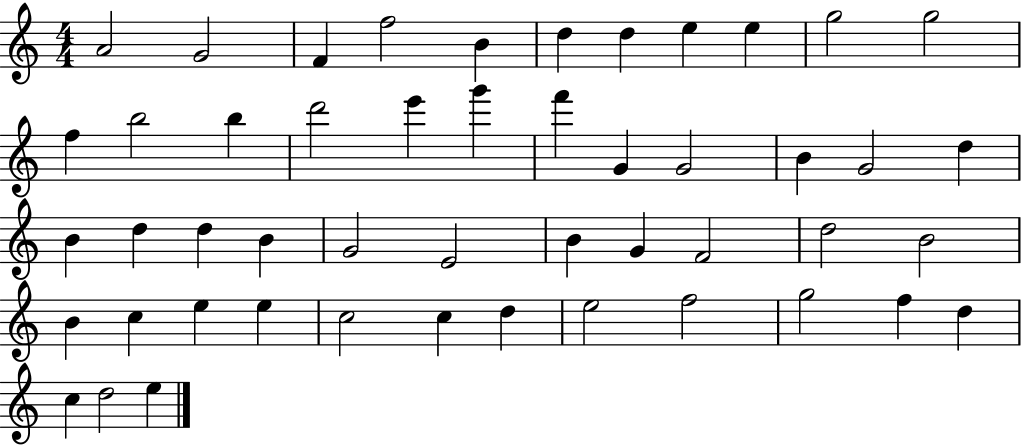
{
  \clef treble
  \numericTimeSignature
  \time 4/4
  \key c \major
  a'2 g'2 | f'4 f''2 b'4 | d''4 d''4 e''4 e''4 | g''2 g''2 | \break f''4 b''2 b''4 | d'''2 e'''4 g'''4 | f'''4 g'4 g'2 | b'4 g'2 d''4 | \break b'4 d''4 d''4 b'4 | g'2 e'2 | b'4 g'4 f'2 | d''2 b'2 | \break b'4 c''4 e''4 e''4 | c''2 c''4 d''4 | e''2 f''2 | g''2 f''4 d''4 | \break c''4 d''2 e''4 | \bar "|."
}